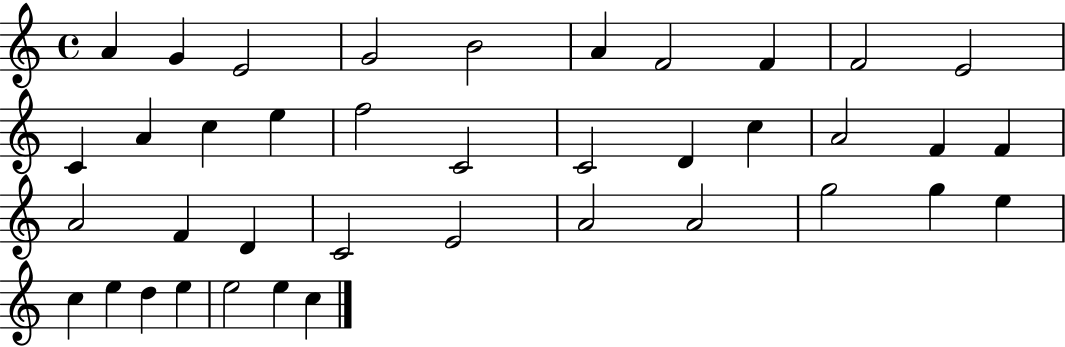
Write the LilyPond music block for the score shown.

{
  \clef treble
  \time 4/4
  \defaultTimeSignature
  \key c \major
  a'4 g'4 e'2 | g'2 b'2 | a'4 f'2 f'4 | f'2 e'2 | \break c'4 a'4 c''4 e''4 | f''2 c'2 | c'2 d'4 c''4 | a'2 f'4 f'4 | \break a'2 f'4 d'4 | c'2 e'2 | a'2 a'2 | g''2 g''4 e''4 | \break c''4 e''4 d''4 e''4 | e''2 e''4 c''4 | \bar "|."
}